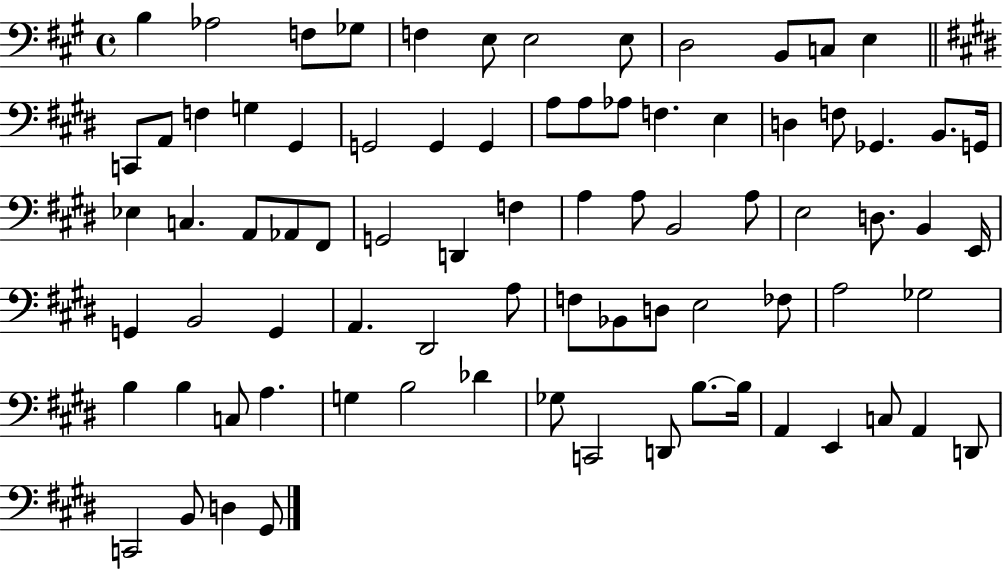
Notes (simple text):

B3/q Ab3/h F3/e Gb3/e F3/q E3/e E3/h E3/e D3/h B2/e C3/e E3/q C2/e A2/e F3/q G3/q G#2/q G2/h G2/q G2/q A3/e A3/e Ab3/e F3/q. E3/q D3/q F3/e Gb2/q. B2/e. G2/s Eb3/q C3/q. A2/e Ab2/e F#2/e G2/h D2/q F3/q A3/q A3/e B2/h A3/e E3/h D3/e. B2/q E2/s G2/q B2/h G2/q A2/q. D#2/h A3/e F3/e Bb2/e D3/e E3/h Fb3/e A3/h Gb3/h B3/q B3/q C3/e A3/q. G3/q B3/h Db4/q Gb3/e C2/h D2/e B3/e. B3/s A2/q E2/q C3/e A2/q D2/e C2/h B2/e D3/q G#2/e